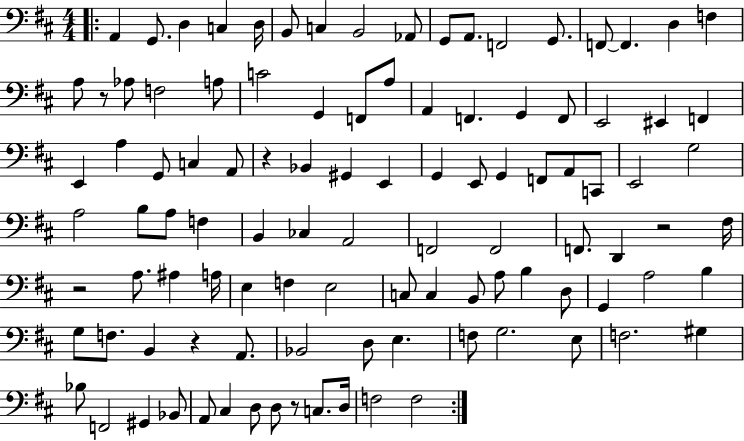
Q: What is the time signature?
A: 4/4